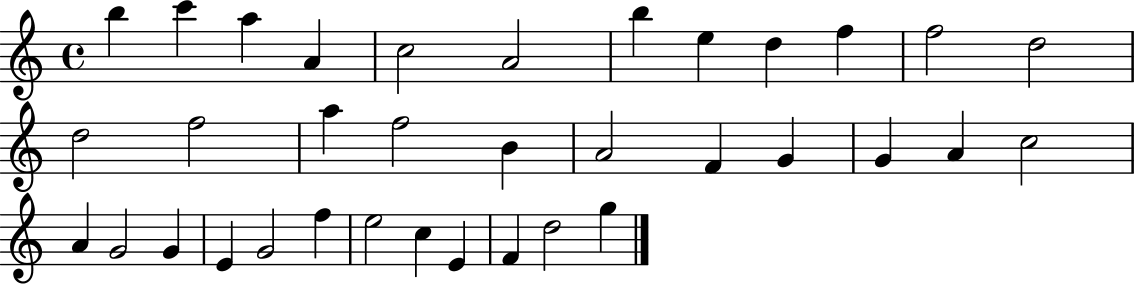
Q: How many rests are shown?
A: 0